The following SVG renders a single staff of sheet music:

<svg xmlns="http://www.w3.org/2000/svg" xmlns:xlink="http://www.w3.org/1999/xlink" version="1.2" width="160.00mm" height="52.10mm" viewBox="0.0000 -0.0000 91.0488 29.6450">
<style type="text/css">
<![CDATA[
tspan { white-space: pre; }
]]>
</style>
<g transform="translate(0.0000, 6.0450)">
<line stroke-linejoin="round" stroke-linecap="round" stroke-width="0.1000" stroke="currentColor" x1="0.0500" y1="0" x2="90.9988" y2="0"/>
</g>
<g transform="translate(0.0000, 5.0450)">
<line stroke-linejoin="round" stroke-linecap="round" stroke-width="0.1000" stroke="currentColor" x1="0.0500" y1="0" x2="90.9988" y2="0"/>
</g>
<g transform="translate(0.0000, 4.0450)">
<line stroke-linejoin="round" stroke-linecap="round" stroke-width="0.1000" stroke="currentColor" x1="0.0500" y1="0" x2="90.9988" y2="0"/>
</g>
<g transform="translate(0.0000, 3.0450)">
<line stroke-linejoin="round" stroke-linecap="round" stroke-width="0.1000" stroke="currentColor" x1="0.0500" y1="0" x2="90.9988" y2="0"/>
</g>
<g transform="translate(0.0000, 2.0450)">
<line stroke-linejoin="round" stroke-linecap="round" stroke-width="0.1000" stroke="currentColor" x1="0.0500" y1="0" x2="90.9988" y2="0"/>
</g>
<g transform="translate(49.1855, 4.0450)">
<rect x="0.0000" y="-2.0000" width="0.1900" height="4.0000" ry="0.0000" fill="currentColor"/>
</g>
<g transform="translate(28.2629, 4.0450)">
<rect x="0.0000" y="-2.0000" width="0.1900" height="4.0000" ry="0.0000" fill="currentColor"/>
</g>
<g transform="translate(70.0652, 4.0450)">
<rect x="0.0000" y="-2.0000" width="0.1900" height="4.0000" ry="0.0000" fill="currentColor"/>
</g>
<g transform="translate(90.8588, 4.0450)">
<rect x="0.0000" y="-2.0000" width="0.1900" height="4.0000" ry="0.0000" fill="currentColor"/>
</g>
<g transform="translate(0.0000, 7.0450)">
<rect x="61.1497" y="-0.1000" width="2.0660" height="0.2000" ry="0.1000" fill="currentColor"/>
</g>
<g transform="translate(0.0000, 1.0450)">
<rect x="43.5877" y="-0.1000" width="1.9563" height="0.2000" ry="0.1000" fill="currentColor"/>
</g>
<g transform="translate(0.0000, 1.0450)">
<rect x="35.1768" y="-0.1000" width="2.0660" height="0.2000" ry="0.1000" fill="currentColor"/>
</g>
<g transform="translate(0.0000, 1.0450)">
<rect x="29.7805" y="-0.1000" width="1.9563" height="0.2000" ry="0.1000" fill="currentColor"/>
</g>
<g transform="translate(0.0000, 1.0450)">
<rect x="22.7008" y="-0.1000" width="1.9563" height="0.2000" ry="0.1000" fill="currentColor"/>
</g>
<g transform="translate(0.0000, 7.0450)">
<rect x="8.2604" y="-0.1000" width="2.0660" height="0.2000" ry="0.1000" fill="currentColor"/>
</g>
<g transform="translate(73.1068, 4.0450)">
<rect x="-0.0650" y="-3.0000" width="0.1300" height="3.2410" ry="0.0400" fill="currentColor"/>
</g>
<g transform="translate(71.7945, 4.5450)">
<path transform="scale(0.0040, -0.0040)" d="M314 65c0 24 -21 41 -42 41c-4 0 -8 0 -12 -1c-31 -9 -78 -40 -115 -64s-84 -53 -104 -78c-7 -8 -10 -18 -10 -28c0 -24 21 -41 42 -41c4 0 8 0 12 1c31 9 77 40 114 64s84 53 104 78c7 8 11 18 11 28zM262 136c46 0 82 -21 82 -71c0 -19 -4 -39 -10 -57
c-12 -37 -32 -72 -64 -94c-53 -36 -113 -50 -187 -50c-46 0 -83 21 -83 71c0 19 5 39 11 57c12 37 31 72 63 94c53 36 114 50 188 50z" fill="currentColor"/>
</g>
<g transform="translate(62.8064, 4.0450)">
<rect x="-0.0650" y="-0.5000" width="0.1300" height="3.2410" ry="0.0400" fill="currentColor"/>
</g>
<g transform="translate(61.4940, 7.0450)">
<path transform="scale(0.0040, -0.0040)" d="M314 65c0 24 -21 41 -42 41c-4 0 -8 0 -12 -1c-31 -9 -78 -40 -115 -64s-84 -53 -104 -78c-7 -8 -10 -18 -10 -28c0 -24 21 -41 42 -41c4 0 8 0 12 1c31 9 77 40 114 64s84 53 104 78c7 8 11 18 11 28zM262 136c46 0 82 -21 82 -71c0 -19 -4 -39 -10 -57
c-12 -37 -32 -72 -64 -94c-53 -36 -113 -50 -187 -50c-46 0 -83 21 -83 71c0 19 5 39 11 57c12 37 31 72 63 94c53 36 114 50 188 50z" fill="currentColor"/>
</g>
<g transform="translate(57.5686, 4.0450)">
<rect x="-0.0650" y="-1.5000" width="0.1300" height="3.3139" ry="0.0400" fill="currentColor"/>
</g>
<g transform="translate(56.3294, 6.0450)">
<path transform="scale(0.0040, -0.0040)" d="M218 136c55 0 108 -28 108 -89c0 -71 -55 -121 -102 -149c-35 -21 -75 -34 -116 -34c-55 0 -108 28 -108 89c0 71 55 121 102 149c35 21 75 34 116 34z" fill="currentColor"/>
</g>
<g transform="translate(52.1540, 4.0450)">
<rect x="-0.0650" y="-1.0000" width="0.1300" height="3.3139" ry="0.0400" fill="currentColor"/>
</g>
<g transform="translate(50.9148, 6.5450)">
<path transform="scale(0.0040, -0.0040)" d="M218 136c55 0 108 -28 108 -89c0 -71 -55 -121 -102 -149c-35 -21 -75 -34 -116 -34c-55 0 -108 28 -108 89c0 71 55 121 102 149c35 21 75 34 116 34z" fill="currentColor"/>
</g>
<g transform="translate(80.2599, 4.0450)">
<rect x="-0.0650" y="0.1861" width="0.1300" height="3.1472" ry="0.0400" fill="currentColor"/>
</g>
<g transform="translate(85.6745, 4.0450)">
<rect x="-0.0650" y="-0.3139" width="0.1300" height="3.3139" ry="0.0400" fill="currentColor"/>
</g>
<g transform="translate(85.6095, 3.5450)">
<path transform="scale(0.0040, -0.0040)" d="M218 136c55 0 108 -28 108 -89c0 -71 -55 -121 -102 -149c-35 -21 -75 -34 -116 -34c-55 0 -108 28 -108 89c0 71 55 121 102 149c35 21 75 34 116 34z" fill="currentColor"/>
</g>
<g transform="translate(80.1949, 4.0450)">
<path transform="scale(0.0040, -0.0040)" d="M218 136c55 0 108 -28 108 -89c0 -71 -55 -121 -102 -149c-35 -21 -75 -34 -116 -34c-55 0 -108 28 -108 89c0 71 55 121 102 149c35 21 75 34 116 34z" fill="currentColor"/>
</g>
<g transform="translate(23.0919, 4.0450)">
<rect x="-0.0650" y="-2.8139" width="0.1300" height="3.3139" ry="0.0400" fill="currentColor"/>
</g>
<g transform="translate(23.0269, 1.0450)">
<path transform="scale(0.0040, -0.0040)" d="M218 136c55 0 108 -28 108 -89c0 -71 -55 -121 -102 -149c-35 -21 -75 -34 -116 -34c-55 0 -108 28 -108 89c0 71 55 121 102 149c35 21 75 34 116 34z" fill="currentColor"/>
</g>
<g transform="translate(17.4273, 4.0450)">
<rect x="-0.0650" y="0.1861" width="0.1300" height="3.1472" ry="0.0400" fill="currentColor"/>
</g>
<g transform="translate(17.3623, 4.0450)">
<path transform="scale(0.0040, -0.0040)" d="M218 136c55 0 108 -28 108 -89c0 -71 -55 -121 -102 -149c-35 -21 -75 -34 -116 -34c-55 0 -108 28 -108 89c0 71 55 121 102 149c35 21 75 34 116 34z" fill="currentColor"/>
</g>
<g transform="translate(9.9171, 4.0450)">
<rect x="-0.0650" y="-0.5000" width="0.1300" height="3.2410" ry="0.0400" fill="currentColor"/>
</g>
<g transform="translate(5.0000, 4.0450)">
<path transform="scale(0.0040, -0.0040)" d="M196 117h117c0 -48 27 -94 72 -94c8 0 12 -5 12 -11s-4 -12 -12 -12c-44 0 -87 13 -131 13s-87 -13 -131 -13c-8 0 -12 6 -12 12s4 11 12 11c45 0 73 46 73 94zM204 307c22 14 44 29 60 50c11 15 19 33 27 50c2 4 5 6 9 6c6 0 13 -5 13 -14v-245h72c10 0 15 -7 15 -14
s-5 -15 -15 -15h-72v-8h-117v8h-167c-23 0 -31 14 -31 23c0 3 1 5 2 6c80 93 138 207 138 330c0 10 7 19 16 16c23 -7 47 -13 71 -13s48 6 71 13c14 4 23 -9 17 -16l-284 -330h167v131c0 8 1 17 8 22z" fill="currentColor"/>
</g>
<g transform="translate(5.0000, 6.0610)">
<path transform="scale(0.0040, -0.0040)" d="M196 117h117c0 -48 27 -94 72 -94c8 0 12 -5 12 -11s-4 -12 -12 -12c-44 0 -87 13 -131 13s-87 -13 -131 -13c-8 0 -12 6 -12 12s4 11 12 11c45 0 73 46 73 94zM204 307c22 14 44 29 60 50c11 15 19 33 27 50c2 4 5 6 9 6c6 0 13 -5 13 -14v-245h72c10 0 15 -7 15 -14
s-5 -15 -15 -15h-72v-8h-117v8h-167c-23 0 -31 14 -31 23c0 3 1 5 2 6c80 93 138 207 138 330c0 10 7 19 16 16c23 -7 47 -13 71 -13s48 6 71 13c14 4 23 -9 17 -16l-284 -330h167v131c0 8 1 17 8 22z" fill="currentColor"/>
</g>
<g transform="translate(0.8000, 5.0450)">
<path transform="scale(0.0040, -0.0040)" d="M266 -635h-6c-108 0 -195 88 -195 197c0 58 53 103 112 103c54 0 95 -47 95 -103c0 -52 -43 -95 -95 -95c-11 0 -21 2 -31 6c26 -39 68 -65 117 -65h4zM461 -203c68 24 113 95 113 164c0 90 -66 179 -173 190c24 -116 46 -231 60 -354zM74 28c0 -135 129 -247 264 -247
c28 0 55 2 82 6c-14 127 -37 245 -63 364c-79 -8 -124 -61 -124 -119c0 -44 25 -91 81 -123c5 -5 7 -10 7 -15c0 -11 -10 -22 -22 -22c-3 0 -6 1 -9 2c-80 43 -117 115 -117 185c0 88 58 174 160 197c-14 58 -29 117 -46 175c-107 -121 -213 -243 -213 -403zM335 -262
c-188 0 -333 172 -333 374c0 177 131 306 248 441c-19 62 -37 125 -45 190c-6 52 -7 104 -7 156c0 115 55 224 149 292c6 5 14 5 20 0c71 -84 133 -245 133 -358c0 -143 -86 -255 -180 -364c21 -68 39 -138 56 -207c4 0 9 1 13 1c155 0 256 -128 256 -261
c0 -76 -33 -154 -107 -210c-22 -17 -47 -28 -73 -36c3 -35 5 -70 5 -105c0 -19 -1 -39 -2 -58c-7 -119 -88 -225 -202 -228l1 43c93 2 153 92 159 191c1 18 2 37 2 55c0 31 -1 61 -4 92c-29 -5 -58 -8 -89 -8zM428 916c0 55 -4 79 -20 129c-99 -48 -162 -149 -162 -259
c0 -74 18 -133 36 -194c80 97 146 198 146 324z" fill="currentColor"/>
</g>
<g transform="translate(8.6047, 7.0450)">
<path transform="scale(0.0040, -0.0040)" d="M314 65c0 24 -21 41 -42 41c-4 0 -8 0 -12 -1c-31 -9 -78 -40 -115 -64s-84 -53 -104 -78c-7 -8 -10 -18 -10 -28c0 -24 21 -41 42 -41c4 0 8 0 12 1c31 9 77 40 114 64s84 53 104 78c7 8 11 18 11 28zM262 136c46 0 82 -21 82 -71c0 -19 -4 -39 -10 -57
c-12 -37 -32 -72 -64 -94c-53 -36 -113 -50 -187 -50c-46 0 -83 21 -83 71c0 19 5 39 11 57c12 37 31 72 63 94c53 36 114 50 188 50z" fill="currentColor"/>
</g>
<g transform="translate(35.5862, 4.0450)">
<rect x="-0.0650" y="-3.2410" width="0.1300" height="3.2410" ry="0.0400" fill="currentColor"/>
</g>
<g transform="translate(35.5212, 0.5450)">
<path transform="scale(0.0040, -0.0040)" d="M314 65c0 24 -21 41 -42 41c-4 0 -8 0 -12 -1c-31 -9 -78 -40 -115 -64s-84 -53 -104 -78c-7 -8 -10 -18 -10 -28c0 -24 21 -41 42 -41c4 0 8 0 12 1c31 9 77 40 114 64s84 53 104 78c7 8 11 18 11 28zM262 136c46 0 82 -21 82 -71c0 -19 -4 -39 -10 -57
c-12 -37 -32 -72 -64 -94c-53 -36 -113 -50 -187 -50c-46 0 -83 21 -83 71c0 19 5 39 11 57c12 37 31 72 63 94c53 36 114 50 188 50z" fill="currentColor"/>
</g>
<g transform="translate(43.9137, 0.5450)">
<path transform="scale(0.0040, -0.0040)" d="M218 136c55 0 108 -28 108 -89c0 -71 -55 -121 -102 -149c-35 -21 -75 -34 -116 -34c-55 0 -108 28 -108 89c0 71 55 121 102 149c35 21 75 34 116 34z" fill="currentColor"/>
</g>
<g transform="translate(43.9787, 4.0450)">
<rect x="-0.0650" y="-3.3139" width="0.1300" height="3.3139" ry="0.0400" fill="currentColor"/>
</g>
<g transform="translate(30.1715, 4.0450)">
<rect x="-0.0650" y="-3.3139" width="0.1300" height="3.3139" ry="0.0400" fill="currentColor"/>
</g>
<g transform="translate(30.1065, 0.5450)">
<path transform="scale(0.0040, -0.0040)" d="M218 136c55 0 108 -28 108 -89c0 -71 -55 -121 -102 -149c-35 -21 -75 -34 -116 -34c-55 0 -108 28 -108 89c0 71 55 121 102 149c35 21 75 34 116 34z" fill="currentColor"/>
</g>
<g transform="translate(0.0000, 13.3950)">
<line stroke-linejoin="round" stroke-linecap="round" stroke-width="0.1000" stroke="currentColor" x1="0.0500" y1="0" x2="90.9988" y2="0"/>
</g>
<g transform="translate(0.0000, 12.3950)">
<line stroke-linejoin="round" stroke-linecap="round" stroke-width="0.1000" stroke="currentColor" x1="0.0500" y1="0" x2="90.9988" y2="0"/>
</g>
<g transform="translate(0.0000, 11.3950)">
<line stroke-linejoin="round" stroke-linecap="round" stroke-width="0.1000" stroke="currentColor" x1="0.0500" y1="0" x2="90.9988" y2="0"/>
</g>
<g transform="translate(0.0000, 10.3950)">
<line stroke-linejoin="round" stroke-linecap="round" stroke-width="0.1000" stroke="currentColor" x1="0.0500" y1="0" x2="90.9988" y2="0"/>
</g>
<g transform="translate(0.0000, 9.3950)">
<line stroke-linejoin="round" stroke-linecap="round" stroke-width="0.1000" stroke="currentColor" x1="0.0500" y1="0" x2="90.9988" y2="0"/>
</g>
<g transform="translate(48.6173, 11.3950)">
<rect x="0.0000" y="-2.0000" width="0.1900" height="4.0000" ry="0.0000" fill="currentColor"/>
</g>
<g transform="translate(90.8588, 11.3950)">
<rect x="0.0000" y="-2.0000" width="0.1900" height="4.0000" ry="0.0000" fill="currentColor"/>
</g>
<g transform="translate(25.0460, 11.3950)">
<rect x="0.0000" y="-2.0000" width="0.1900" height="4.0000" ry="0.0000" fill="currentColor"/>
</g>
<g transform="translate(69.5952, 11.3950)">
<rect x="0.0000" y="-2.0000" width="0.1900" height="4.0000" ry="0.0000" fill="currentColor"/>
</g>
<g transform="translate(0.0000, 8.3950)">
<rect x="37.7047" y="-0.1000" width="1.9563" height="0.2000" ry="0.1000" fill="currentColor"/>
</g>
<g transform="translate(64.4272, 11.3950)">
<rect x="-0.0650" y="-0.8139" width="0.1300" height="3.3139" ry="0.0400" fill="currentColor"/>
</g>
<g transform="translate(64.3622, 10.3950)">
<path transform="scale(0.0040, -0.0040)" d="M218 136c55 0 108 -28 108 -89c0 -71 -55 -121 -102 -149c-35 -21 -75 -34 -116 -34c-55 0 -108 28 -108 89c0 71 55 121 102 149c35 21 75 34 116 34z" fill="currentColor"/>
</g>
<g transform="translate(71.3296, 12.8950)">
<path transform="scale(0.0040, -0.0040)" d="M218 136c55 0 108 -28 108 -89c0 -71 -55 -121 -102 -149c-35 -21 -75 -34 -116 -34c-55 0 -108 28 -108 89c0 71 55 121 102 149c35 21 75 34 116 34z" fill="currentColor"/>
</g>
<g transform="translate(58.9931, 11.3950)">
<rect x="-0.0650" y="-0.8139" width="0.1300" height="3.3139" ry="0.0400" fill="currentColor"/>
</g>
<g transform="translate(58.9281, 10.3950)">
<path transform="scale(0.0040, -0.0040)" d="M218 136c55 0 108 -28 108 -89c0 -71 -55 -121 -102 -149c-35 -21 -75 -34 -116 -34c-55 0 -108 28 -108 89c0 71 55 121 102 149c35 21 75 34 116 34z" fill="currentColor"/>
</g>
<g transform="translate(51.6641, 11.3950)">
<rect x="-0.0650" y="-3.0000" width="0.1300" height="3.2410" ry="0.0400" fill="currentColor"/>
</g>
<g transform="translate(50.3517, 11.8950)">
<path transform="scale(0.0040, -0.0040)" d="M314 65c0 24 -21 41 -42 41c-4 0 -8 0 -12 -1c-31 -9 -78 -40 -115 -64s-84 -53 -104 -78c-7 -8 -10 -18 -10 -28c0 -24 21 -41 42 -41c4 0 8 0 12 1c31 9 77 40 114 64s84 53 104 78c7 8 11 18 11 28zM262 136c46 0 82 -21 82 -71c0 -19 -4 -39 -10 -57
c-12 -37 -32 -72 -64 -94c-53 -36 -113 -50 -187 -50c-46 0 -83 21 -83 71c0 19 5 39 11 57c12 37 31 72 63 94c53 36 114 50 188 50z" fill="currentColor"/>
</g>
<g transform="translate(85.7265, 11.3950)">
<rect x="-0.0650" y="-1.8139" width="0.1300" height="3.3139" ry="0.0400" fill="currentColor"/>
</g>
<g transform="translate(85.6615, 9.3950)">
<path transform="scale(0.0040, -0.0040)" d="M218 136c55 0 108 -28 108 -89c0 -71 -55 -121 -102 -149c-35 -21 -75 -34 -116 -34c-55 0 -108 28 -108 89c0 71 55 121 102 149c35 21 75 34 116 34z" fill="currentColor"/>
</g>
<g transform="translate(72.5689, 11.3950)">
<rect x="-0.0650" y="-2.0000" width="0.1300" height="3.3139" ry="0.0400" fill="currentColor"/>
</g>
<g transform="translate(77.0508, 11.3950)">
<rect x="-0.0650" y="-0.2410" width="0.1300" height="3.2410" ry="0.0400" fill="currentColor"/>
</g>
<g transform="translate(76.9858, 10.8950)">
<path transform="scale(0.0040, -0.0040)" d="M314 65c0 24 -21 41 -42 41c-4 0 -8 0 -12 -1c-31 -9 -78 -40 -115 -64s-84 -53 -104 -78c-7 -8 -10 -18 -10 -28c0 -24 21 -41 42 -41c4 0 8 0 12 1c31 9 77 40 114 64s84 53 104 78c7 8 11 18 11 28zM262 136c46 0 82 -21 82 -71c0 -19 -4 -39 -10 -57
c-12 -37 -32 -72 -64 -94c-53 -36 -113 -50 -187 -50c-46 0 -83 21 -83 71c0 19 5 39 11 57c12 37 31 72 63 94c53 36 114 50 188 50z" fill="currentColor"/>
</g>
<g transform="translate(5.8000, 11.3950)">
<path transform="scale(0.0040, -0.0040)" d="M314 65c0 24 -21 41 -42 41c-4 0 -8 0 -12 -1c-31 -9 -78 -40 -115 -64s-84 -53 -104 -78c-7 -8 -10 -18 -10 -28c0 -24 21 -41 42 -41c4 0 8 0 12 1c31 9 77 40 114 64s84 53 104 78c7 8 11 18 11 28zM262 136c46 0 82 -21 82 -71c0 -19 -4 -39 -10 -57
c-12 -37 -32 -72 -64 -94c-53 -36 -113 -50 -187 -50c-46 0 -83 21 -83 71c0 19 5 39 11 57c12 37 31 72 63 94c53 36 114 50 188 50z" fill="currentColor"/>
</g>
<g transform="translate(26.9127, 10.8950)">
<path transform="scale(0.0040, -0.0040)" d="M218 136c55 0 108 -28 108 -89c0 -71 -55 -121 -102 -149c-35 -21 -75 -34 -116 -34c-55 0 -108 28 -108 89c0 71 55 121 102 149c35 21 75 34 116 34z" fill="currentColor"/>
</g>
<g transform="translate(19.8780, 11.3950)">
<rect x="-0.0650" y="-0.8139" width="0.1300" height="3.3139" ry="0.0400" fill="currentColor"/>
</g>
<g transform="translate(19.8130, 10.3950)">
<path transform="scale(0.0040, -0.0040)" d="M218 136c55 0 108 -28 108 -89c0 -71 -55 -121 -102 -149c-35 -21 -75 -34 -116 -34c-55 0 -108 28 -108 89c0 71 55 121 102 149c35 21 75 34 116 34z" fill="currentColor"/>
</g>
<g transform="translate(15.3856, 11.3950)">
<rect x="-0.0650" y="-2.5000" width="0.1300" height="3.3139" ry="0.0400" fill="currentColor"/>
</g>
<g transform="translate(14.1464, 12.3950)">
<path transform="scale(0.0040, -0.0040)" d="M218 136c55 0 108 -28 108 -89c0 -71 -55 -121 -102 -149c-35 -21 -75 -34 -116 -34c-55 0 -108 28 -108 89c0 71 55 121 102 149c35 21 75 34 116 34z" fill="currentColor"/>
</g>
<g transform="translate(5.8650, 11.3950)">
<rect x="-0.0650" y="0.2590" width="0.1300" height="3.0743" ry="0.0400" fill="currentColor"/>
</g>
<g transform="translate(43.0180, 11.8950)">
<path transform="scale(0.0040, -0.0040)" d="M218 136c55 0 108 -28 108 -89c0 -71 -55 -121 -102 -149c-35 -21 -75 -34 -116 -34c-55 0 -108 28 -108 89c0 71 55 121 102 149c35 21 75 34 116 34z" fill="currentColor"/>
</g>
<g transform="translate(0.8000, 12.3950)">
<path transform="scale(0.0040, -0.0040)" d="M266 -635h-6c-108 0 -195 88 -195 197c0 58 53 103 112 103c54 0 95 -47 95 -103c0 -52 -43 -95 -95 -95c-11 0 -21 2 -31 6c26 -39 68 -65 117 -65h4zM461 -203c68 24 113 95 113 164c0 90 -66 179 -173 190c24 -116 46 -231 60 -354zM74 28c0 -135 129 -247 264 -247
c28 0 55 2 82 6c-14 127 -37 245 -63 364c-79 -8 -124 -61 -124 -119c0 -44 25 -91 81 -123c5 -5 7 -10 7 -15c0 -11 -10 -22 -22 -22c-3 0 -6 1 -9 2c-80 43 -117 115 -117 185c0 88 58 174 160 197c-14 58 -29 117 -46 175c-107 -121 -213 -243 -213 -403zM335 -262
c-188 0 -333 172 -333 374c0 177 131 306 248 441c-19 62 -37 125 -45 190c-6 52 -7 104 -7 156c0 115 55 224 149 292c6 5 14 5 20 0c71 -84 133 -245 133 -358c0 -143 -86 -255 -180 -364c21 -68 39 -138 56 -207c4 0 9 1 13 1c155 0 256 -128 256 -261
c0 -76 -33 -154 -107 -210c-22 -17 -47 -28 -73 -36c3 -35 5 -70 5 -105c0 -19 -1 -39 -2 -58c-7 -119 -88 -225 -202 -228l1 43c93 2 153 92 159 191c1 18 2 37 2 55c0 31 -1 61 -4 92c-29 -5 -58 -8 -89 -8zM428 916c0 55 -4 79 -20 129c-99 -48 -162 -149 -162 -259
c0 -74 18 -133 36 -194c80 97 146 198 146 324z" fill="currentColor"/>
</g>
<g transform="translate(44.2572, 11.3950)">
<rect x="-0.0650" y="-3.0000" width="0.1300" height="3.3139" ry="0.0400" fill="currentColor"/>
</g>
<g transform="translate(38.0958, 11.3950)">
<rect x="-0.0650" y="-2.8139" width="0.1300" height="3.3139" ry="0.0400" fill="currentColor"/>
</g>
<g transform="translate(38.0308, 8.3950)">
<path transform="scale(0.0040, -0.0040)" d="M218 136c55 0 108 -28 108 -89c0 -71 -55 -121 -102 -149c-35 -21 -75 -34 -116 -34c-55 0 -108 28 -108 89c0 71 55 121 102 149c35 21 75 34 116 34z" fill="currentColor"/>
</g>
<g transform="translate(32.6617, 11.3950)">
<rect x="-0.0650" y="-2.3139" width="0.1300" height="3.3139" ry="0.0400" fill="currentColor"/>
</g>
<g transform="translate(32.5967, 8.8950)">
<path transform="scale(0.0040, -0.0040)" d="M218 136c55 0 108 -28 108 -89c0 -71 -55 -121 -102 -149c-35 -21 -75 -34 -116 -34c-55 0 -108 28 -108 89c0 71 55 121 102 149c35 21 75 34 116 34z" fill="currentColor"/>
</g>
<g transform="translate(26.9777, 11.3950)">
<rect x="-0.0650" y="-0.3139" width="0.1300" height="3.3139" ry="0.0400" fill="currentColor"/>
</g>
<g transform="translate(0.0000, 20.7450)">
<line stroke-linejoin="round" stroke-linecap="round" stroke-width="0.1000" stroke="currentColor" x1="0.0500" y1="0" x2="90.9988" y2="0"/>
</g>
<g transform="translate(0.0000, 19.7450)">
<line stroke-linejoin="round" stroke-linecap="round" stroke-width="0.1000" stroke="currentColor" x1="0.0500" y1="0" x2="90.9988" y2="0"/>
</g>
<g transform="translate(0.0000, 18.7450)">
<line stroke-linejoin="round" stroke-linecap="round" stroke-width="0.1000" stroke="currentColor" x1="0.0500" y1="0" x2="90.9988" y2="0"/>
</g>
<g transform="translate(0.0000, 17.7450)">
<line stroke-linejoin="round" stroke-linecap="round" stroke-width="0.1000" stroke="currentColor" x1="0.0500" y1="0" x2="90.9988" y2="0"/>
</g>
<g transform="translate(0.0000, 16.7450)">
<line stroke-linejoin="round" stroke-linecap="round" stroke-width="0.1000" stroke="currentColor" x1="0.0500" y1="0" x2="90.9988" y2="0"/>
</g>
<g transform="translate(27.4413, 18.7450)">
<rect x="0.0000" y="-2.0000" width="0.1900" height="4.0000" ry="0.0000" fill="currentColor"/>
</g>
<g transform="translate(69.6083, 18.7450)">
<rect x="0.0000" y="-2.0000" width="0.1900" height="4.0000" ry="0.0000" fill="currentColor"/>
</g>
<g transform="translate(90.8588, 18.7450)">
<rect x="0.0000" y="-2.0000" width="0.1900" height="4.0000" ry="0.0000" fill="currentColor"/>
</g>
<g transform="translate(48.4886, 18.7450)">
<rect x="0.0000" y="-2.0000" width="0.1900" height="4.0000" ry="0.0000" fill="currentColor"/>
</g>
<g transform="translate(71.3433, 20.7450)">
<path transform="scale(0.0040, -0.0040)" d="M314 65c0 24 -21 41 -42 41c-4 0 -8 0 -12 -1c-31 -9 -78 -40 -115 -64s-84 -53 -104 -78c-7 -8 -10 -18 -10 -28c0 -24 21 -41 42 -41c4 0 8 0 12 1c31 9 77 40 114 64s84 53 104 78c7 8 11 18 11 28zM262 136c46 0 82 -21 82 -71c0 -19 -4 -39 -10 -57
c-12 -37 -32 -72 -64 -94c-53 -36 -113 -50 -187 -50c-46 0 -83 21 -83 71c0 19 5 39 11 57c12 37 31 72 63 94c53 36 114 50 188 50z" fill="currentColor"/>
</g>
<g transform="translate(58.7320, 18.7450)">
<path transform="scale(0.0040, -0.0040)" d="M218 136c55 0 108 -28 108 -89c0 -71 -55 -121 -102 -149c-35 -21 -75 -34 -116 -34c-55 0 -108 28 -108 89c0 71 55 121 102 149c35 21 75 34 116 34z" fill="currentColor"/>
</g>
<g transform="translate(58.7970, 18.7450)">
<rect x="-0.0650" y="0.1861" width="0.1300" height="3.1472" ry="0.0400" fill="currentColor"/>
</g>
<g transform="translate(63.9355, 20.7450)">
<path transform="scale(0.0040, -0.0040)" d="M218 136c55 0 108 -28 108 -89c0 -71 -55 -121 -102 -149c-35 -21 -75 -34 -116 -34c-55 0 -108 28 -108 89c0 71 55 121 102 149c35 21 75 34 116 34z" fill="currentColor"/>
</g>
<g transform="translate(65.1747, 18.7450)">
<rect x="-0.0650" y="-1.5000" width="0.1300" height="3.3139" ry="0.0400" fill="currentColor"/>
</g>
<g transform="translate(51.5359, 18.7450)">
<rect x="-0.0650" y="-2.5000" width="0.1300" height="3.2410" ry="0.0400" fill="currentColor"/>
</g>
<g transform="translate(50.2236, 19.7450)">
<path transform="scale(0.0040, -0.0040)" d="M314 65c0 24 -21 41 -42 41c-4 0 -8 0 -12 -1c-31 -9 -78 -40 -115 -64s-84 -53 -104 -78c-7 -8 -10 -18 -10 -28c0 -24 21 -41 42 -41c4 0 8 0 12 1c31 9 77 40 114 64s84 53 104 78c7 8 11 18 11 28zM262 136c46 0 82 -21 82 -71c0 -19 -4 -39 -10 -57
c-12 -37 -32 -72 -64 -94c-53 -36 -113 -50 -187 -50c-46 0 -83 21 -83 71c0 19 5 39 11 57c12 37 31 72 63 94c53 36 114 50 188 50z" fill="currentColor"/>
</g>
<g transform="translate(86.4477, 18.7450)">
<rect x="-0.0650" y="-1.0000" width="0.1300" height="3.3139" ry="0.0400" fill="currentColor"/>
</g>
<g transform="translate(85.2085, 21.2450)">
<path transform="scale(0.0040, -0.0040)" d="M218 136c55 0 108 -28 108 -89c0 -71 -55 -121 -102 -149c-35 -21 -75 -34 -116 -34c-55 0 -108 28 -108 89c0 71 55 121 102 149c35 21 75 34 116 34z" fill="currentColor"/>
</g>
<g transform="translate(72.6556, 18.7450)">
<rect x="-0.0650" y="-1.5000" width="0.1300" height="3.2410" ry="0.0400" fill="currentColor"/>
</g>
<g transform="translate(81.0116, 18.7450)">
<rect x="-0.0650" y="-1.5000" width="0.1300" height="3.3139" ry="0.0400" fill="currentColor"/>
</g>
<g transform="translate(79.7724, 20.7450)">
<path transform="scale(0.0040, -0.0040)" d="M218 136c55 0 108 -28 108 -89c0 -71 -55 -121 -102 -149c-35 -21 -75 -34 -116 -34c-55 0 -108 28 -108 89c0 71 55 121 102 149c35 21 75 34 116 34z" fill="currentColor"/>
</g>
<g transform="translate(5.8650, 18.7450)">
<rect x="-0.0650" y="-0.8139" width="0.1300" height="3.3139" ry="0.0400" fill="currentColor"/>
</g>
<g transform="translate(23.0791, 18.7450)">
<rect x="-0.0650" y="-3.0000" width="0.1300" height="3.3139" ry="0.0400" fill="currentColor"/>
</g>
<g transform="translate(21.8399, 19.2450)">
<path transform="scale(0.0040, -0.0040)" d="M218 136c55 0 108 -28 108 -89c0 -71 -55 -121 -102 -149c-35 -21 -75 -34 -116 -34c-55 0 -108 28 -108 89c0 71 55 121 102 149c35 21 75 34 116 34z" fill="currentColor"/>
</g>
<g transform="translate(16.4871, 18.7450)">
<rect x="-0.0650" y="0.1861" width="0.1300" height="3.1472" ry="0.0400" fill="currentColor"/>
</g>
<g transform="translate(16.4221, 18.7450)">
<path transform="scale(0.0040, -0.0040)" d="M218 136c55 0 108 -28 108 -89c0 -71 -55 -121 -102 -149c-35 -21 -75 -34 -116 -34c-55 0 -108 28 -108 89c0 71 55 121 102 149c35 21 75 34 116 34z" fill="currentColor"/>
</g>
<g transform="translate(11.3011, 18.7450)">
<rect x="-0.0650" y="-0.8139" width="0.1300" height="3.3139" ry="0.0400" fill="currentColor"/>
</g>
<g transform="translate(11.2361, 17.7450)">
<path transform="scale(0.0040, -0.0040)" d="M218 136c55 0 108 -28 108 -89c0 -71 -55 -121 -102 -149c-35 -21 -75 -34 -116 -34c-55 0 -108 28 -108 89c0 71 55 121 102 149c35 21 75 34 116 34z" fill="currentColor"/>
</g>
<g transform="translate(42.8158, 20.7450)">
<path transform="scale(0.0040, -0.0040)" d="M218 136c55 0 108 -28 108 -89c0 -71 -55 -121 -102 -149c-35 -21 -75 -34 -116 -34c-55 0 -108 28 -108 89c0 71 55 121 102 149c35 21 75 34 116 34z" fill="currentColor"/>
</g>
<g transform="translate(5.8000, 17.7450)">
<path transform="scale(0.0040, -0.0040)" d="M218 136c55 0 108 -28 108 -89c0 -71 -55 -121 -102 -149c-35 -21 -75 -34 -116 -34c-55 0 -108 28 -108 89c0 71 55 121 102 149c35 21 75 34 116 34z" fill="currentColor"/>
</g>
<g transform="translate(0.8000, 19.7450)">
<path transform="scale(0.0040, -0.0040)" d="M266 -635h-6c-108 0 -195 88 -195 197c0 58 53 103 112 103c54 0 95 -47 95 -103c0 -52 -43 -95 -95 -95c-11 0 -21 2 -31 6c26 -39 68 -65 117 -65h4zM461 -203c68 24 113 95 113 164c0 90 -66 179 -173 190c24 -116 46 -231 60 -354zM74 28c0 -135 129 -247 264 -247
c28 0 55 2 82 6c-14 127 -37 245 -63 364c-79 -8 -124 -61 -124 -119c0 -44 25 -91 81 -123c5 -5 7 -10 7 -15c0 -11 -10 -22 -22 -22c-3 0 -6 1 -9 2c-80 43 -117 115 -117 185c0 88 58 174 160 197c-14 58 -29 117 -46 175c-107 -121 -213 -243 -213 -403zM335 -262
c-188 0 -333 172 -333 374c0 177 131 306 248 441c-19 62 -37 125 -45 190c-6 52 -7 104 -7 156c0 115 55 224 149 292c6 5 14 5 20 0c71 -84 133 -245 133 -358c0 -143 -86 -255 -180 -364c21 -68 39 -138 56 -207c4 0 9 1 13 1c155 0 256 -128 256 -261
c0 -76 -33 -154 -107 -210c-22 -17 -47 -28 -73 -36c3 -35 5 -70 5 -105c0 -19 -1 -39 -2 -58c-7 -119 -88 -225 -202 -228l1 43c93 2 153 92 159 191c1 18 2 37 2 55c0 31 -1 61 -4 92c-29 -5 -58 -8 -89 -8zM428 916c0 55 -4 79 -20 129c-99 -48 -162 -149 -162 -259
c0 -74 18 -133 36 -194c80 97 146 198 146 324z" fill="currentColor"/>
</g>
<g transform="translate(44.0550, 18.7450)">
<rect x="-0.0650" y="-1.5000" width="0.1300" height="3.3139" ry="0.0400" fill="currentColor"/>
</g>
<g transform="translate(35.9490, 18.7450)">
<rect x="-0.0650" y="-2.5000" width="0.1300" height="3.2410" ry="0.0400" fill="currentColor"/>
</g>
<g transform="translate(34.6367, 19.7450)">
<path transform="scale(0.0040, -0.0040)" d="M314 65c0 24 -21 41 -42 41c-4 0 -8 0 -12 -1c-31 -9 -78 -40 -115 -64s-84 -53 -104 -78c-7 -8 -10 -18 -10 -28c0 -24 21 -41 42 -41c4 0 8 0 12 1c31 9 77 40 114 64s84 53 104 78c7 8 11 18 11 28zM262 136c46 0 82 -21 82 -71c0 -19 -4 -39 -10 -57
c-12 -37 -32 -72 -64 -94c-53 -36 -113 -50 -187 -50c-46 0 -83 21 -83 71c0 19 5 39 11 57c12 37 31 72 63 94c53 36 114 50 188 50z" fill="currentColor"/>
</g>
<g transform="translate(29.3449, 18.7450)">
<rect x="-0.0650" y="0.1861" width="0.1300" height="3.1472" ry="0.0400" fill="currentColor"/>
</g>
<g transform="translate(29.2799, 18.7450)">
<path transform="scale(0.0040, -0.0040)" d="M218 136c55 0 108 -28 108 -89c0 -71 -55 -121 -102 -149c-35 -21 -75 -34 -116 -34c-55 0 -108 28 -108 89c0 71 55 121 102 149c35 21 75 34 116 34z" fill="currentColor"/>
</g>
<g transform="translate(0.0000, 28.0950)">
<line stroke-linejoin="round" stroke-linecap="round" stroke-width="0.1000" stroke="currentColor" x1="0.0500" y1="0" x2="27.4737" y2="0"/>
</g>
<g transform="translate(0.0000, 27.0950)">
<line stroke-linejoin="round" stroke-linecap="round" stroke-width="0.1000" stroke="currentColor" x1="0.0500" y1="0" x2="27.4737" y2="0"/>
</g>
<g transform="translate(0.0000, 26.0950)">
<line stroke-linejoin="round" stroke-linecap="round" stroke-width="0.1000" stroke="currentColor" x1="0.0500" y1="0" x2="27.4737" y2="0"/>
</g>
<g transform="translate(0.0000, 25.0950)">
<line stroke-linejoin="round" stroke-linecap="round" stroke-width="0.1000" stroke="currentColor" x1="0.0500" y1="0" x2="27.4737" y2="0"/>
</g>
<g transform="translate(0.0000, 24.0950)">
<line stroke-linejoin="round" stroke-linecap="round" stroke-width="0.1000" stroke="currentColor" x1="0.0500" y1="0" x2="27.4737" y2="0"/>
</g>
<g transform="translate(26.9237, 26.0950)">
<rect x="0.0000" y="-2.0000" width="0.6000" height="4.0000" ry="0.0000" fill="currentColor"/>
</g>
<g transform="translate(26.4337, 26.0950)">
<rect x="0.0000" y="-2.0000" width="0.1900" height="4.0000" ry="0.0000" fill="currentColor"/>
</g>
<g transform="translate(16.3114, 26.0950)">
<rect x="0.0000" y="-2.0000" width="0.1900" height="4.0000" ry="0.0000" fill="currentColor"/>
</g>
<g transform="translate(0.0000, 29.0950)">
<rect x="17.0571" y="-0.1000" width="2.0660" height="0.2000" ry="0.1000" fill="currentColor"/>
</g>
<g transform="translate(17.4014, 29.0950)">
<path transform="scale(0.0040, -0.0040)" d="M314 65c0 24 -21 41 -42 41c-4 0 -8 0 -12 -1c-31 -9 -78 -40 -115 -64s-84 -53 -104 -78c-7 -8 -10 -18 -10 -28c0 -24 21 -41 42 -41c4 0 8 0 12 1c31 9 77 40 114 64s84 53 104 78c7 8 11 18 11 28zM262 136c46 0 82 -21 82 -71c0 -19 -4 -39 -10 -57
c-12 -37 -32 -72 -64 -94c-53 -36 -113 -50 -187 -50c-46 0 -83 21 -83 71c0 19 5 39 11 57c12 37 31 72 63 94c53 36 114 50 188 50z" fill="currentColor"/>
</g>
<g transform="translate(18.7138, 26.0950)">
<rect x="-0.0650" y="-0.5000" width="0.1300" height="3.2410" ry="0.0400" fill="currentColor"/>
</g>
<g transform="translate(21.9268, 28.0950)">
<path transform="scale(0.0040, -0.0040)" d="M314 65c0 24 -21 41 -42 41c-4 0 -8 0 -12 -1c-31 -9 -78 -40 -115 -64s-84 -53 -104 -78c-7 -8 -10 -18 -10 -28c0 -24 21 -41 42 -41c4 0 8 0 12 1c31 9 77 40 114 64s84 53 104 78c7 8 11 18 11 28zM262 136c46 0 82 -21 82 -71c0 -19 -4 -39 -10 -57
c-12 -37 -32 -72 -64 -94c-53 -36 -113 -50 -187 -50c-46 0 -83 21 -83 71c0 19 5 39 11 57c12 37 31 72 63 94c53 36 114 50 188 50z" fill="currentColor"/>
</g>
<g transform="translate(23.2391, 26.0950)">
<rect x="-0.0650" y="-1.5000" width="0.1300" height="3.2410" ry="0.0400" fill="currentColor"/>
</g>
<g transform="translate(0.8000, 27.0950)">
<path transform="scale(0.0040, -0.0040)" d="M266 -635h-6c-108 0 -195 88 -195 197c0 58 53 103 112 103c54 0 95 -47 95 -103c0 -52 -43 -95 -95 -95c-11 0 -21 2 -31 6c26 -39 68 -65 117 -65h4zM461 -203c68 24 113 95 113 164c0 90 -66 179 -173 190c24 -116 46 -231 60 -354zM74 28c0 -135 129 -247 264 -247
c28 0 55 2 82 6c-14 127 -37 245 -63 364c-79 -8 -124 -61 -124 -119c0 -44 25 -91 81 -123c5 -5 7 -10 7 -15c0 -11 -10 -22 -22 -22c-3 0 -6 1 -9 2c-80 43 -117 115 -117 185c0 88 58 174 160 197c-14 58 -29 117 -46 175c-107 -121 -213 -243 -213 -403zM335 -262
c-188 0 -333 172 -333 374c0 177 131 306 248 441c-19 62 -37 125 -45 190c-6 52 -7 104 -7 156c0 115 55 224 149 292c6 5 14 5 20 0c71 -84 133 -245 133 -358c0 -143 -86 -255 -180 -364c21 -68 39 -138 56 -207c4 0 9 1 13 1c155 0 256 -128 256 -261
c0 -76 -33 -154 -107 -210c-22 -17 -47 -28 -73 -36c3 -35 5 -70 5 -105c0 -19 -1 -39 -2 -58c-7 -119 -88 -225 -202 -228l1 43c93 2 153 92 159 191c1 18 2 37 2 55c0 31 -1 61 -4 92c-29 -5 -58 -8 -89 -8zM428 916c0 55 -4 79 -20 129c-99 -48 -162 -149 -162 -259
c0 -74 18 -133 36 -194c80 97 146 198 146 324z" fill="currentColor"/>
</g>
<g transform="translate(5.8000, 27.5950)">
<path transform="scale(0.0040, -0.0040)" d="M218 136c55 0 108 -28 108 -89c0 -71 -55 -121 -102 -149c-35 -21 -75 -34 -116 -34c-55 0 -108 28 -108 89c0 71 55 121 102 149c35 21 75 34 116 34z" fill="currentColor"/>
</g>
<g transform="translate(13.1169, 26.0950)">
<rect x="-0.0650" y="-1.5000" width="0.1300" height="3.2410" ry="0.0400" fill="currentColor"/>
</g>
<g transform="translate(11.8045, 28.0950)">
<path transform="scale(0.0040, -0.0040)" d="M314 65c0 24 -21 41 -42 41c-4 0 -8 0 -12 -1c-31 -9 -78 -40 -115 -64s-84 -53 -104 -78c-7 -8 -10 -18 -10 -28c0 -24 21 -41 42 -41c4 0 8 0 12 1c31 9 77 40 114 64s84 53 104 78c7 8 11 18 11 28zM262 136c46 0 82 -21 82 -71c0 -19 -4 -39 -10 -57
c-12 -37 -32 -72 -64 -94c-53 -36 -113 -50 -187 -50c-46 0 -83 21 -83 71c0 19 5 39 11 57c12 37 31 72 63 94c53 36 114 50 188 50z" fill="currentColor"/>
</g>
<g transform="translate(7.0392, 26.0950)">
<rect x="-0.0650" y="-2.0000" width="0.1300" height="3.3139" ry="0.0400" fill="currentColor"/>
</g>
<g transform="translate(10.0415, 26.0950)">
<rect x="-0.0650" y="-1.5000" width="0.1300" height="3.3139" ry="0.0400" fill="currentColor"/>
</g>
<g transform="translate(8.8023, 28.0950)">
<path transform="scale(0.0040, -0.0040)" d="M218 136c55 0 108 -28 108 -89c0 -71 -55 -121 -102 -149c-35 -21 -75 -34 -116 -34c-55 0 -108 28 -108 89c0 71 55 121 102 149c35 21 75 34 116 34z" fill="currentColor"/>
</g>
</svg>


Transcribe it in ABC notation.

X:1
T:
M:4/4
L:1/8
K:C
C4 B2 a2 | b2 b4 b2 | D2 E2 C4 | A4 B2 c2 |
B4 G2 d2 | c2 g2 a2 A2 | A4 d2 d2 | F2 c4 f2 |
d2 d2 B2 A2 | B2 G4 E2 | G4 B2 E2 | E4 E2 D2 |
F2 E2 E4 | C4 E4 |]